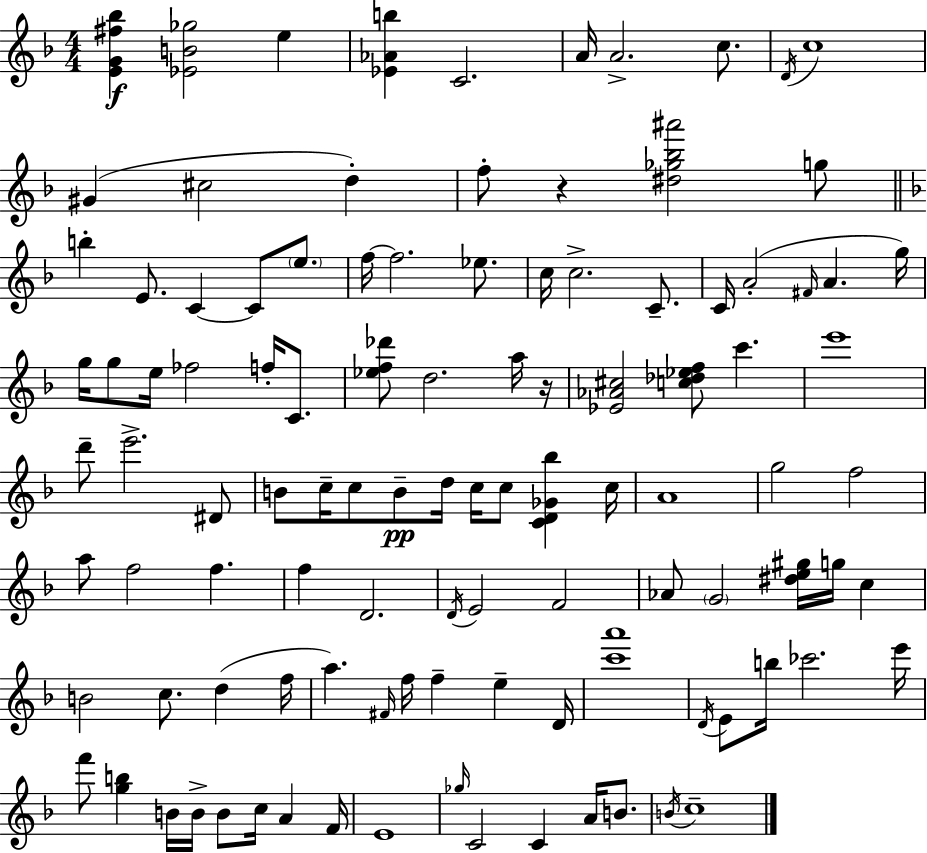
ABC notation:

X:1
T:
M:4/4
L:1/8
K:F
!f![EG^fb]2 [_E=B_g]4 =e2 | [_E_A=b]2 C6 | A/2 !accent!A6 c3/2 | {/D/2} c8 |
(^G2 ^c4 .d2) | .f z2 [^d_gb^a']4 =g ||
K:F
.=b2 E3/2 C2- C e3/2 | f/2- f6 _e3/2 | c/2 !accent!c6 !tenuto!C3/2 | C/2 (.A4 {^F/2} A3 g/2) |
g/2 g e/2 _f4 .=f/2 C3/2 | [_ef_d'] =d6 a/2 z/2 | [_E_A^c]4 [=c_d_ef] =c'3 | e'8 |
!tenuto!d' !accent!e'6 ^D | =B !tenuto!c/2 c !pp!!tenuto!=B d/2 c/2 c [CD_G_b]2 c/2 | A8 | g4 f4 |
a f4 f3 | f2 D6 | {/D/2} E4 F4 | _A G4 [^de^g]/2 =g/2 c2 |
=B4 c3/2 (d2 f/2 | a3) {^F/2} =f/2 !tenuto!=f2 !tenuto!e2 D/2 | [c'a']8 | {/D/2} E =b/2 _c'6 e'/2 |
f' [g=b]2 =B/2 !accent!=B/2 =B c/2 A2 F/2 | E8 | {_g/2} C4 C2 A/2 =B3/2 | {/=B/2} !tenuto!c8 |]